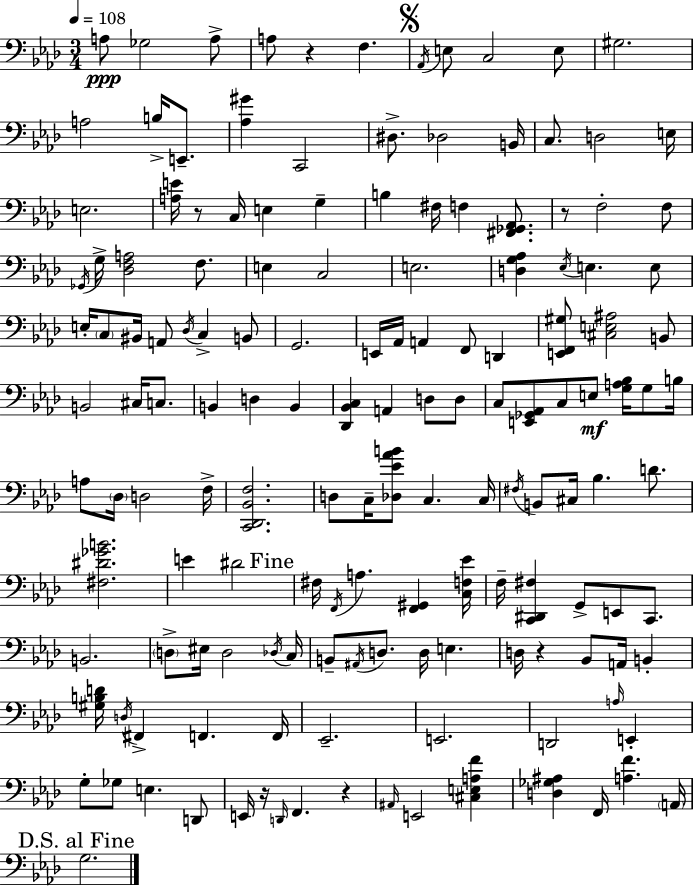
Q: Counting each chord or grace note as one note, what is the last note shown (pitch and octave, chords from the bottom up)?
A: G3